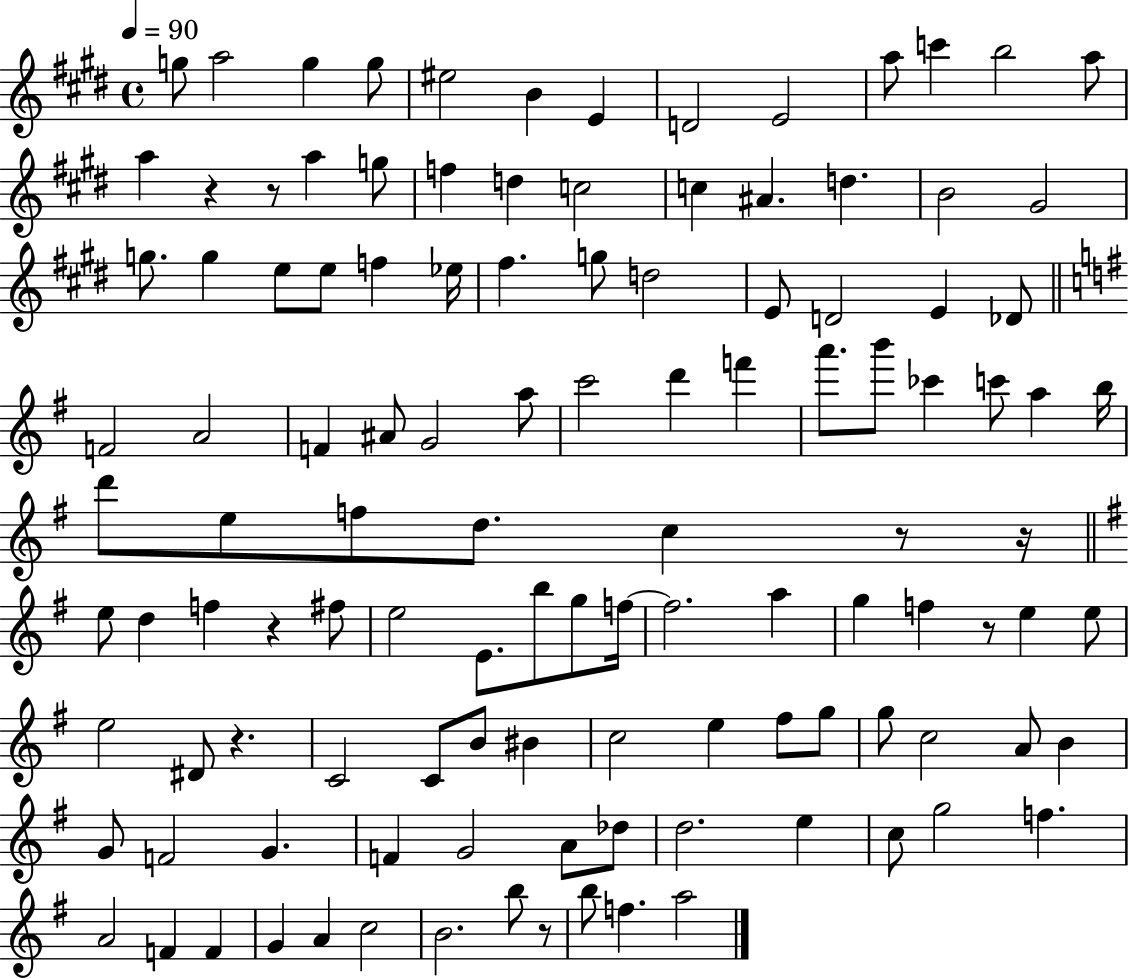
X:1
T:
M:C
L:1/8
Q:1/4=90
K:E
=g a4 =g2 =g | ^e4 B2 =E2 | =D4 E4 | a =c'2 b4 a |
a2 z2 z a2 =g | =f2 =d2 =c4 | =c2 ^A3 =d3 | B4 G4 |
=g3/2 =g2 e e =f2 _e/2 | f3 =g =d4 | E =D4 E2 _D ||
K:Em
=F4 A4 | =F2 ^A G4 =a | c'4 d'2 =f'2 | a'3/2 b' _c'2 =c' a2 b/2 |
d' e =f d3/2 c2 z z/2 ||
K:Em
e d2 =f2 z2 ^f | e4 E3/2 b g =f/2- | =f6 a2 | g2 =f2 z e2 e |
e4 ^D z3 | C4 C B ^B2 | c4 e2 f g | g c4 A B2 |
G =F4 G3 | =F2 G4 A _d | d6 e2 | c g4 =f3 |
A4 =F2 =F2 | G2 A2 c4 | B6 b z | b =f3 a4 |]